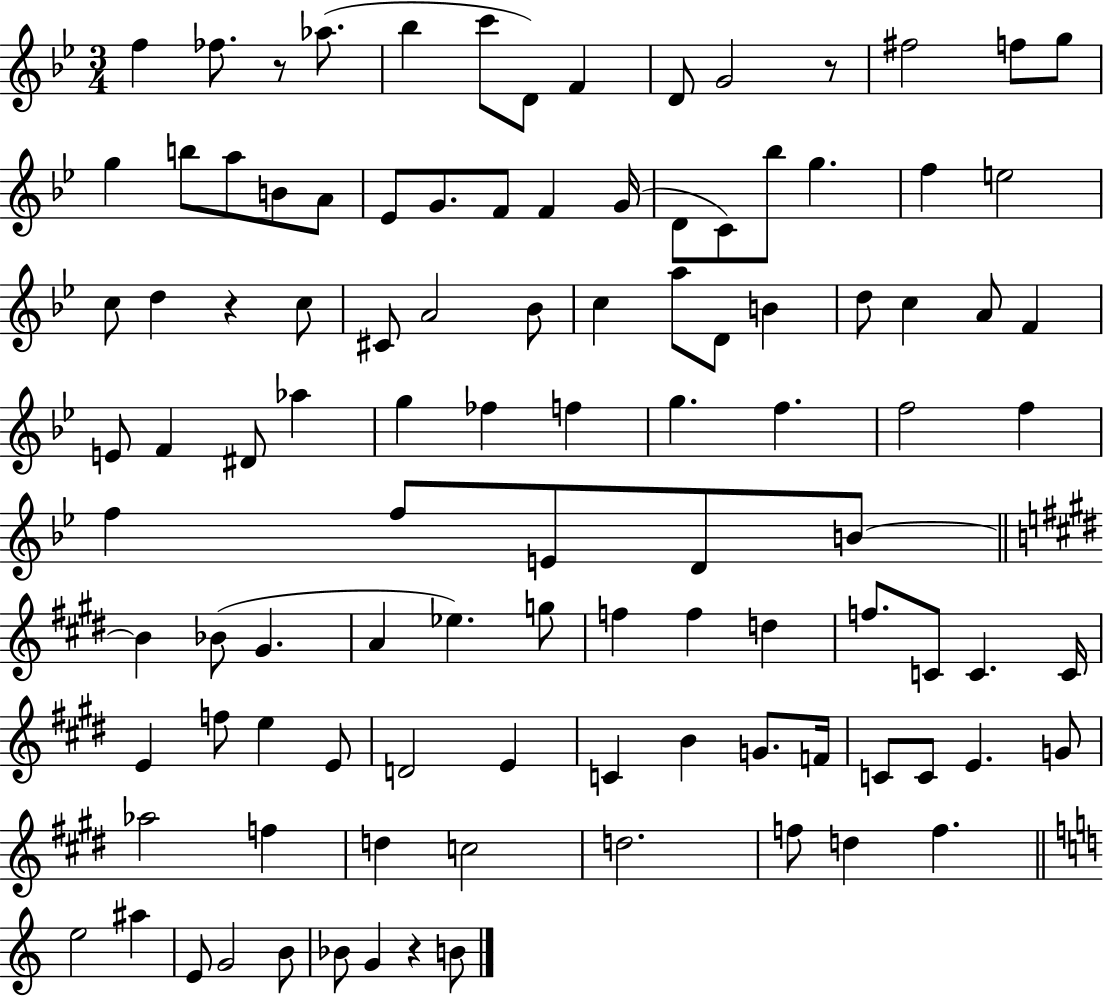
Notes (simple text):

F5/q Fb5/e. R/e Ab5/e. Bb5/q C6/e D4/e F4/q D4/e G4/h R/e F#5/h F5/e G5/e G5/q B5/e A5/e B4/e A4/e Eb4/e G4/e. F4/e F4/q G4/s D4/e C4/e Bb5/e G5/q. F5/q E5/h C5/e D5/q R/q C5/e C#4/e A4/h Bb4/e C5/q A5/e D4/e B4/q D5/e C5/q A4/e F4/q E4/e F4/q D#4/e Ab5/q G5/q Fb5/q F5/q G5/q. F5/q. F5/h F5/q F5/q F5/e E4/e D4/e B4/e B4/q Bb4/e G#4/q. A4/q Eb5/q. G5/e F5/q F5/q D5/q F5/e. C4/e C4/q. C4/s E4/q F5/e E5/q E4/e D4/h E4/q C4/q B4/q G4/e. F4/s C4/e C4/e E4/q. G4/e Ab5/h F5/q D5/q C5/h D5/h. F5/e D5/q F5/q. E5/h A#5/q E4/e G4/h B4/e Bb4/e G4/q R/q B4/e